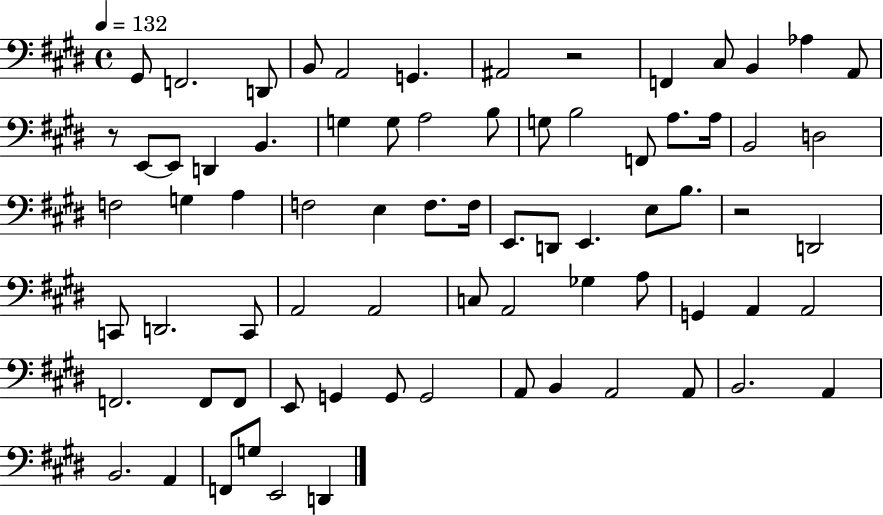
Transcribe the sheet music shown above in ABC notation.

X:1
T:
M:C
L:1/8
Q:1/4=132
K:E clef=bass
G,, =F,,6 =D,, | B,, A,,4 =G,,3 | ^A,,4 z4 | =F,,2 C, B,,2 _A,2 =A,, |
z E,,- E,, =D,,2 B,,3 | =G,2 =G, A,4 B, | =G, B,4 =F,, A,3/2 A,/2 | B,,4 =D,4 |
=F,4 =G,2 A,2 | =F,4 E,2 =F,3/2 =F,/2 | E,,3/2 =D,, E,,3 E, B,3/2 | z4 =D,,4 |
=C,, =D,,6 =C,, | A,,4 A,,4 | =C, A,,4 _G,2 A, | =G,,2 A,,2 A,,4 |
=F,,6 =F,, =F,, | E,, =G,,2 =G,, =G,,4 | A,, B,,2 A,,4 A,, | B,,6 A,,2 |
B,,6 A,,2 | =F,, =G, E,,4 =D,,2 |]